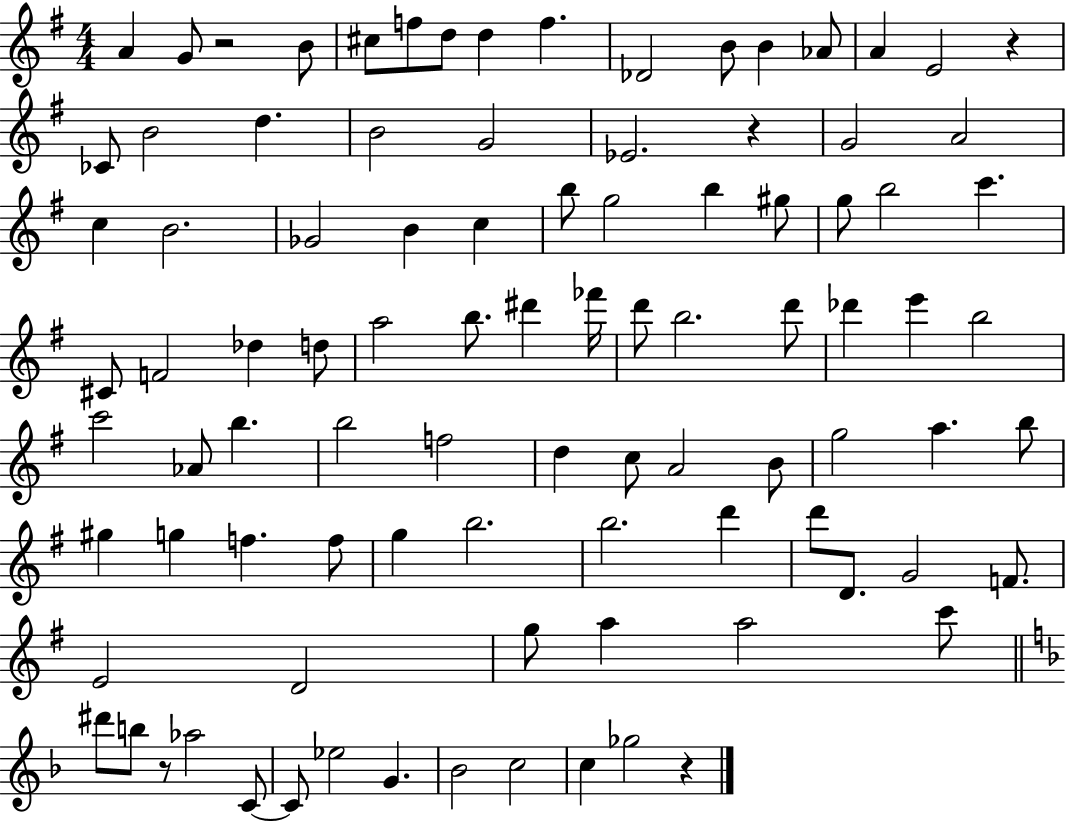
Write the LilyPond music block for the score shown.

{
  \clef treble
  \numericTimeSignature
  \time 4/4
  \key g \major
  a'4 g'8 r2 b'8 | cis''8 f''8 d''8 d''4 f''4. | des'2 b'8 b'4 aes'8 | a'4 e'2 r4 | \break ces'8 b'2 d''4. | b'2 g'2 | ees'2. r4 | g'2 a'2 | \break c''4 b'2. | ges'2 b'4 c''4 | b''8 g''2 b''4 gis''8 | g''8 b''2 c'''4. | \break cis'8 f'2 des''4 d''8 | a''2 b''8. dis'''4 fes'''16 | d'''8 b''2. d'''8 | des'''4 e'''4 b''2 | \break c'''2 aes'8 b''4. | b''2 f''2 | d''4 c''8 a'2 b'8 | g''2 a''4. b''8 | \break gis''4 g''4 f''4. f''8 | g''4 b''2. | b''2. d'''4 | d'''8 d'8. g'2 f'8. | \break e'2 d'2 | g''8 a''4 a''2 c'''8 | \bar "||" \break \key f \major dis'''8 b''8 r8 aes''2 c'8~ | c'8 ees''2 g'4. | bes'2 c''2 | c''4 ges''2 r4 | \break \bar "|."
}